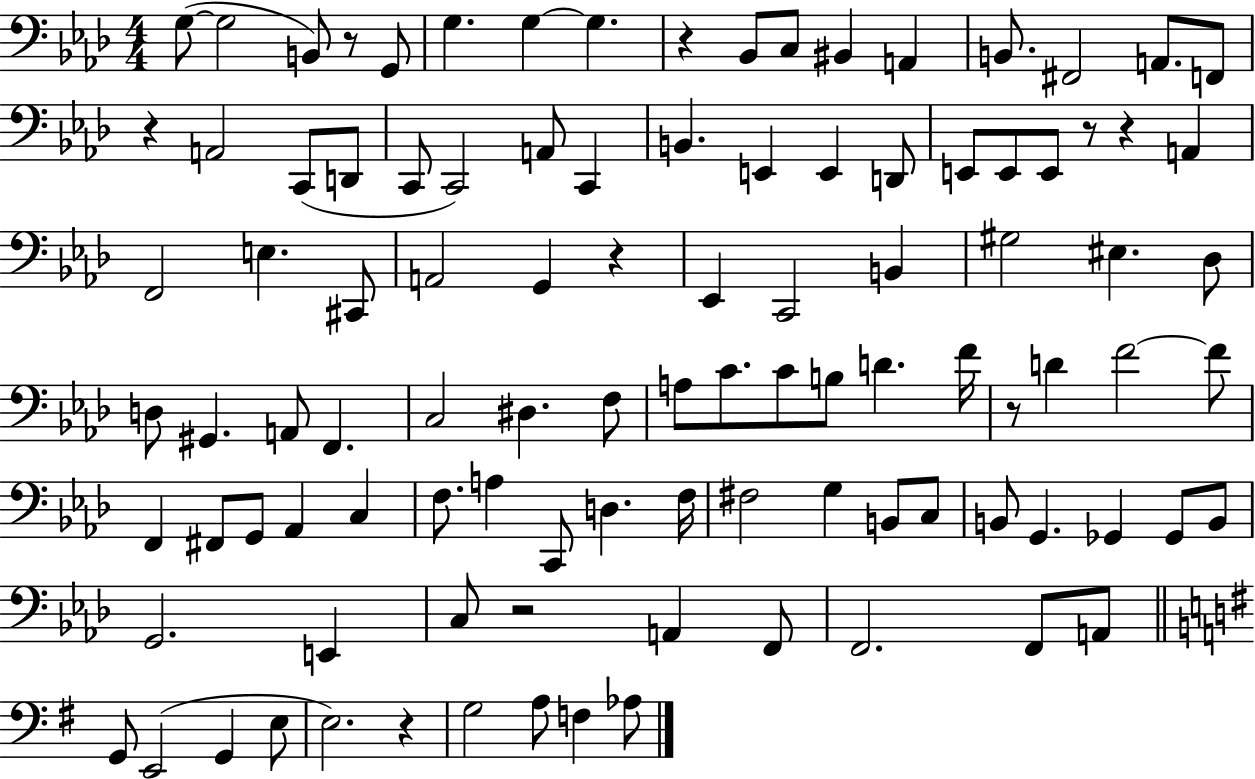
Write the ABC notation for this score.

X:1
T:
M:4/4
L:1/8
K:Ab clef=bass
(G,- G,4 =B,,) z G,, | G,3 G,2- G,3 | z2 B,, C, ^B,,2 =A,,2 | =B,,3/2 ^F,,4 =A,,3/2 =F,, |
z2 =A,,4 (C,, =D,, | C,, C,,4) =A,, C,,2 | =B,,3 =E,,2 =E,,2 =D,, | =E,, =E,, =E,, z z2 =A,,2 |
F,,4 =E,3 ^C,, | =A,,4 G,,2 z2 | E,,2 C,,4 =B,,2 | ^G,4 ^E,3 D, |
=D, ^G,,3 =A,, F,,3 | C,4 ^D,3 F, | =A, C3/2 C =B, =D3 F/2 | z =D2 F4- F |
F,,2 ^F,, G,, A,,2 C,2 | F,3/2 =A,2 C,, =D,3 F,/2 | ^F,4 G,2 =B,, C, | =B,, G,,3 _G,,2 _G,, =B,, |
G,,6 =E,,2 | C, z4 =A,,2 F,, | F,,6 F,, =A,, ||
K:Em clef=bass
G,, (E,,4 G,,2 E, | E,6) z2 | G,4 A, =F,2 _A, |]